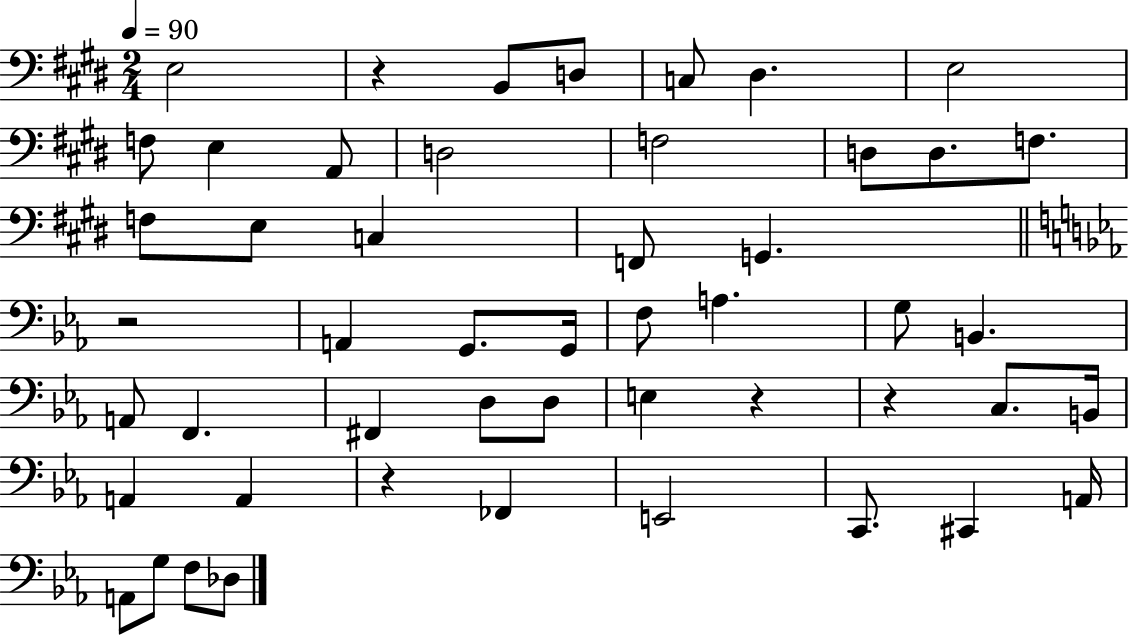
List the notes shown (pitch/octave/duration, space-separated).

E3/h R/q B2/e D3/e C3/e D#3/q. E3/h F3/e E3/q A2/e D3/h F3/h D3/e D3/e. F3/e. F3/e E3/e C3/q F2/e G2/q. R/h A2/q G2/e. G2/s F3/e A3/q. G3/e B2/q. A2/e F2/q. F#2/q D3/e D3/e E3/q R/q R/q C3/e. B2/s A2/q A2/q R/q Fb2/q E2/h C2/e. C#2/q A2/s A2/e G3/e F3/e Db3/e